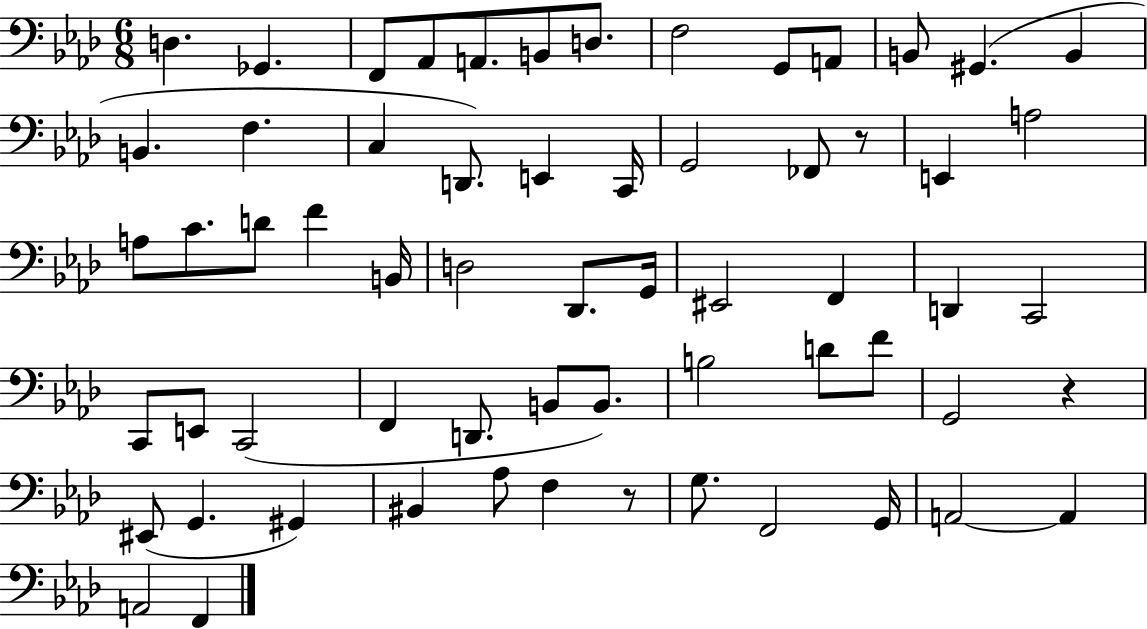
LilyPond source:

{
  \clef bass
  \numericTimeSignature
  \time 6/8
  \key aes \major
  d4. ges,4. | f,8 aes,8 a,8. b,8 d8. | f2 g,8 a,8 | b,8 gis,4.( b,4 | \break b,4. f4. | c4 d,8.) e,4 c,16 | g,2 fes,8 r8 | e,4 a2 | \break a8 c'8. d'8 f'4 b,16 | d2 des,8. g,16 | eis,2 f,4 | d,4 c,2 | \break c,8 e,8 c,2( | f,4 d,8. b,8 b,8.) | b2 d'8 f'8 | g,2 r4 | \break eis,8( g,4. gis,4) | bis,4 aes8 f4 r8 | g8. f,2 g,16 | a,2~ a,4 | \break a,2 f,4 | \bar "|."
}